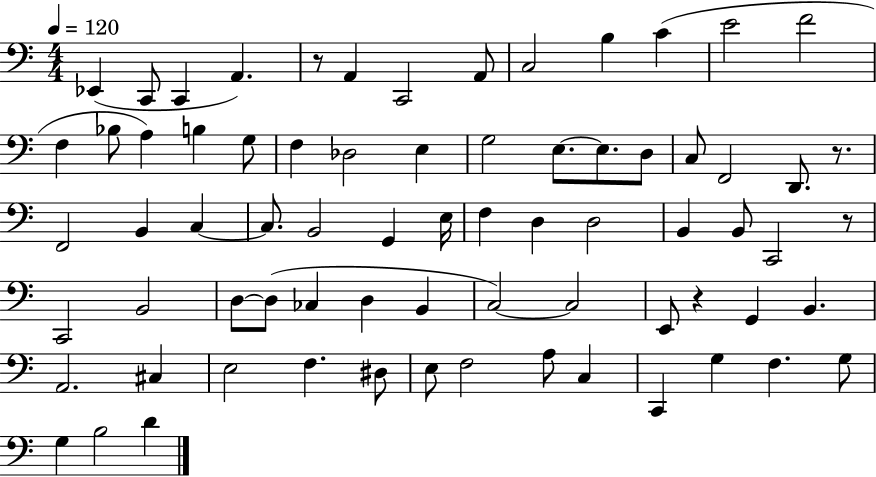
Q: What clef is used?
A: bass